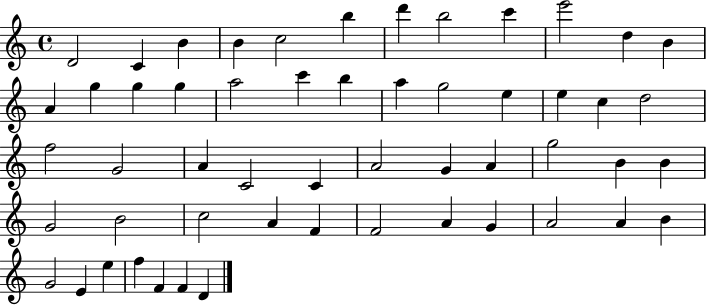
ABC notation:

X:1
T:
M:C
L:1/8
K:C
D4 C2 B2 | B2 c4 b2 | d'2 b4 c'2 | e'4 d2 B2 |
A2 g2 g2 g2 | a4 c'2 b2 | a2 g4 e2 | e2 c2 d4 |
f4 G4 | A2 C4 C2 | A4 G2 A2 | g4 B2 B2 |
G4 B4 | c4 A2 F2 | F4 A2 G2 | A4 A2 B2 |
G4 E2 e2 | f2 F2 F2 D2 |]